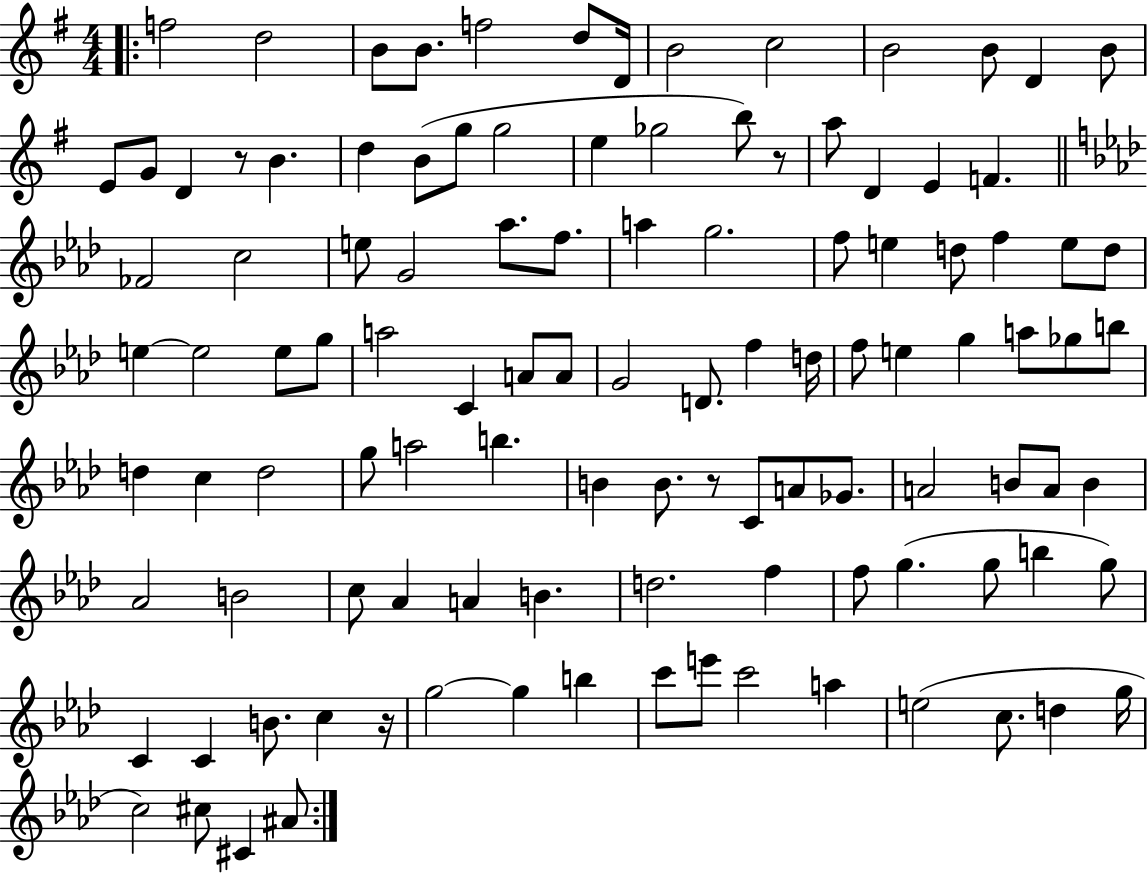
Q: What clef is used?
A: treble